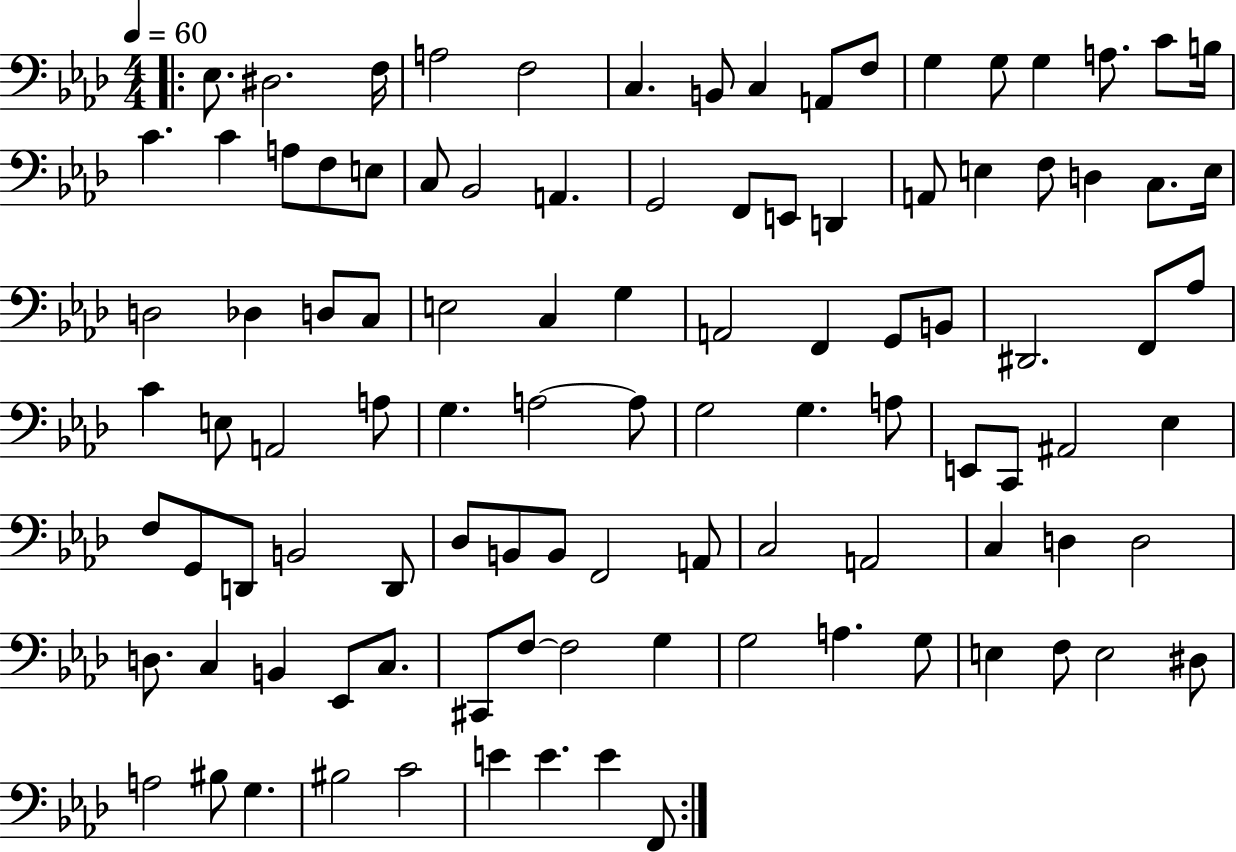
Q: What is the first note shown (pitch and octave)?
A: Eb3